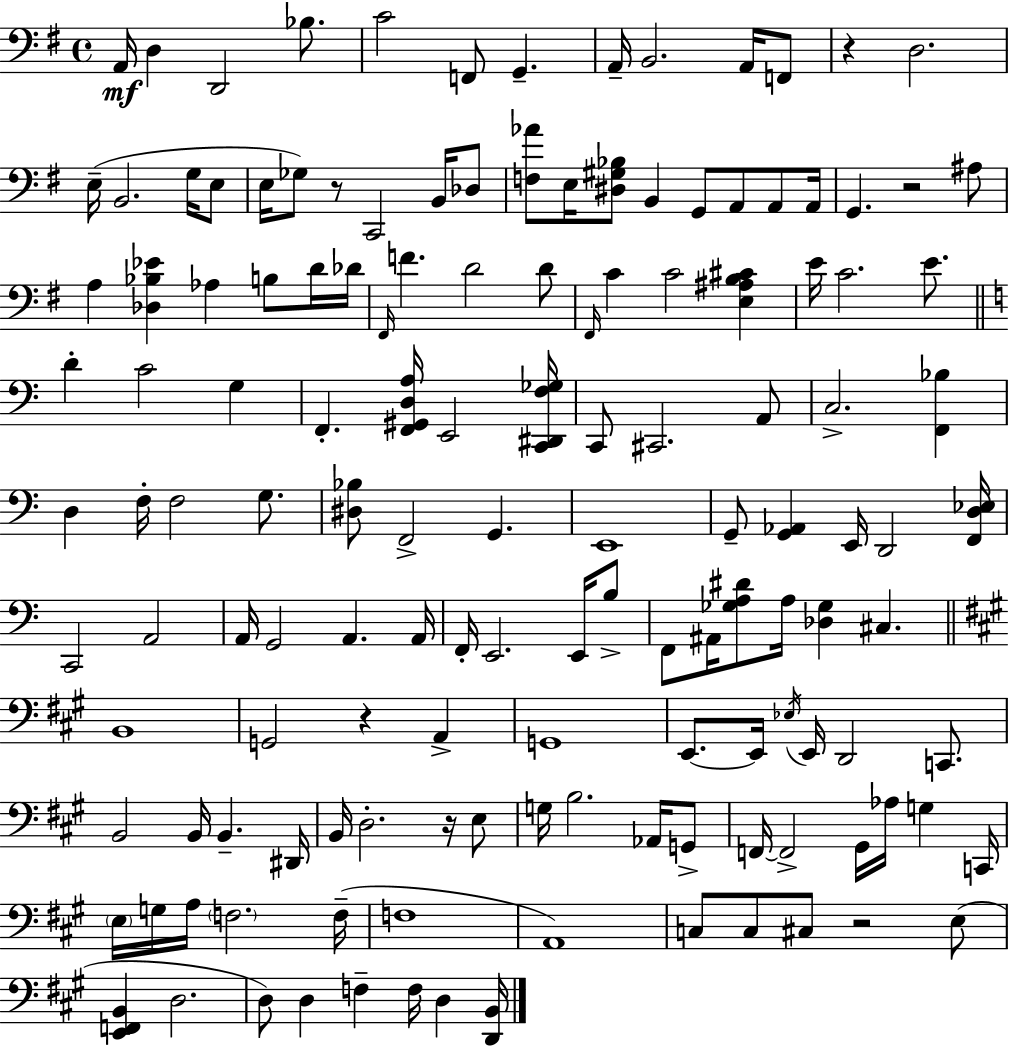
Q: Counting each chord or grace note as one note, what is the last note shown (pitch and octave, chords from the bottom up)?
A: [D2,B2]